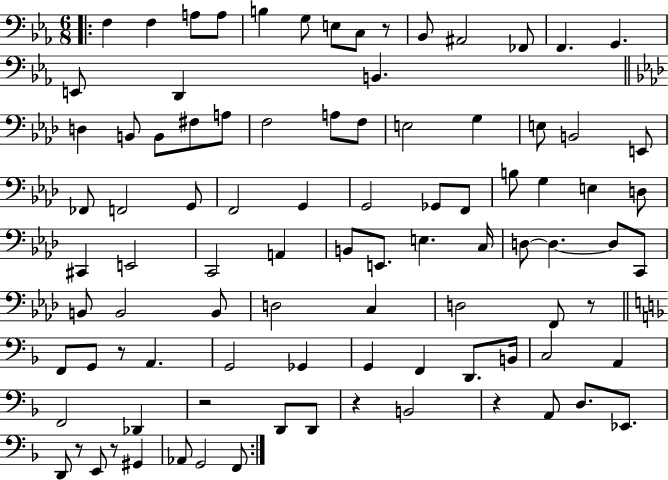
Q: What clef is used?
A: bass